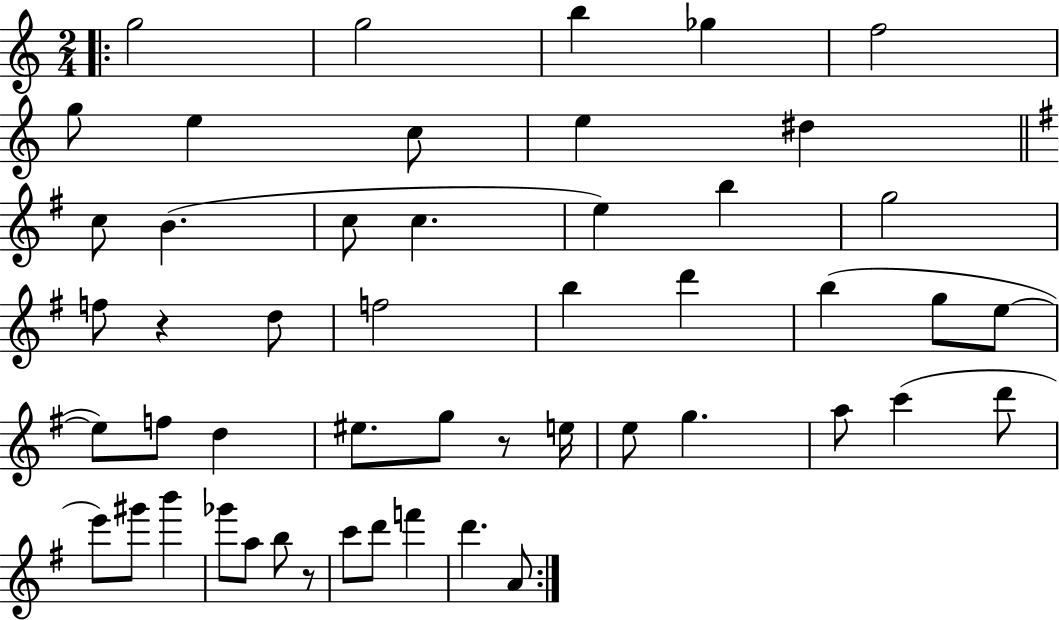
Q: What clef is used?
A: treble